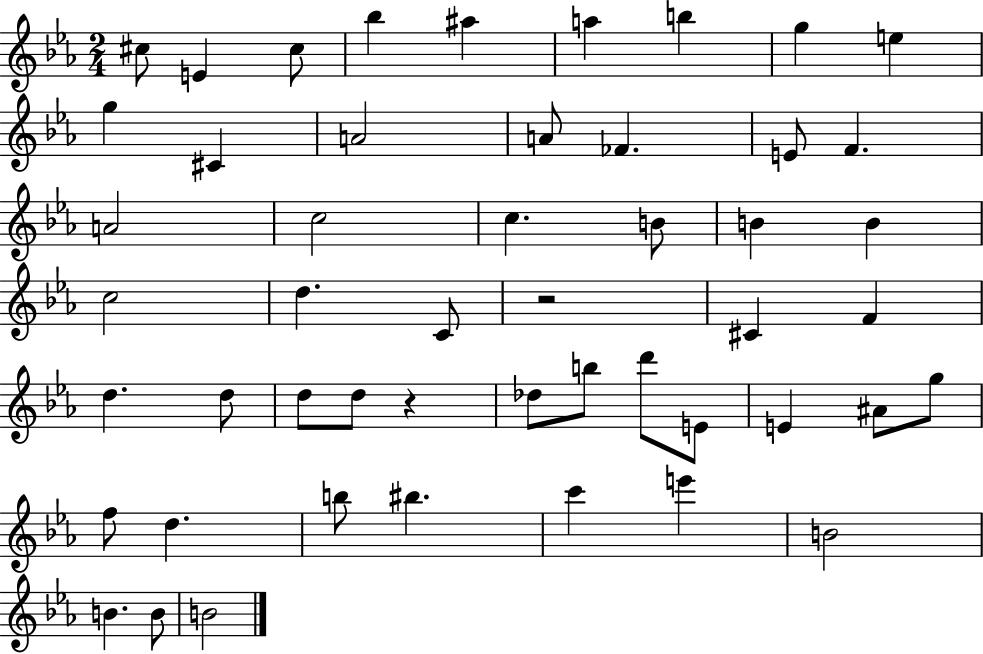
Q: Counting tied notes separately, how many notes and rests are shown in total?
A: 50